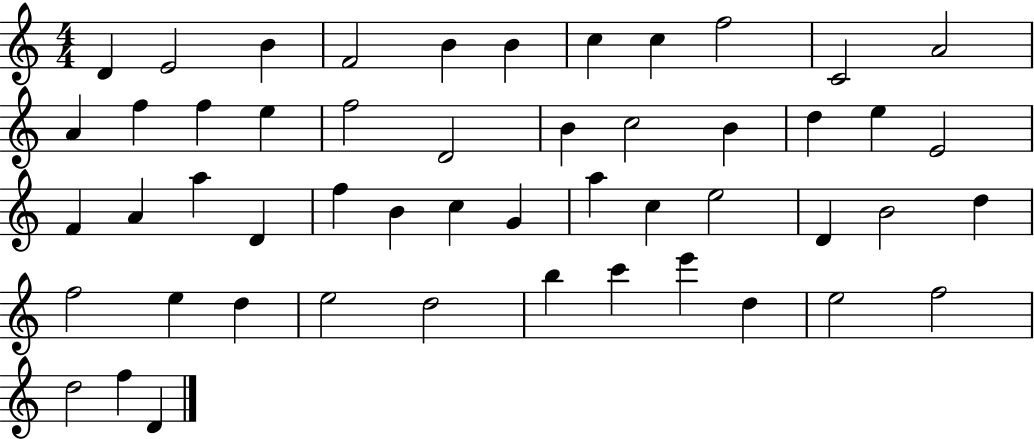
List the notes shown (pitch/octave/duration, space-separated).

D4/q E4/h B4/q F4/h B4/q B4/q C5/q C5/q F5/h C4/h A4/h A4/q F5/q F5/q E5/q F5/h D4/h B4/q C5/h B4/q D5/q E5/q E4/h F4/q A4/q A5/q D4/q F5/q B4/q C5/q G4/q A5/q C5/q E5/h D4/q B4/h D5/q F5/h E5/q D5/q E5/h D5/h B5/q C6/q E6/q D5/q E5/h F5/h D5/h F5/q D4/q